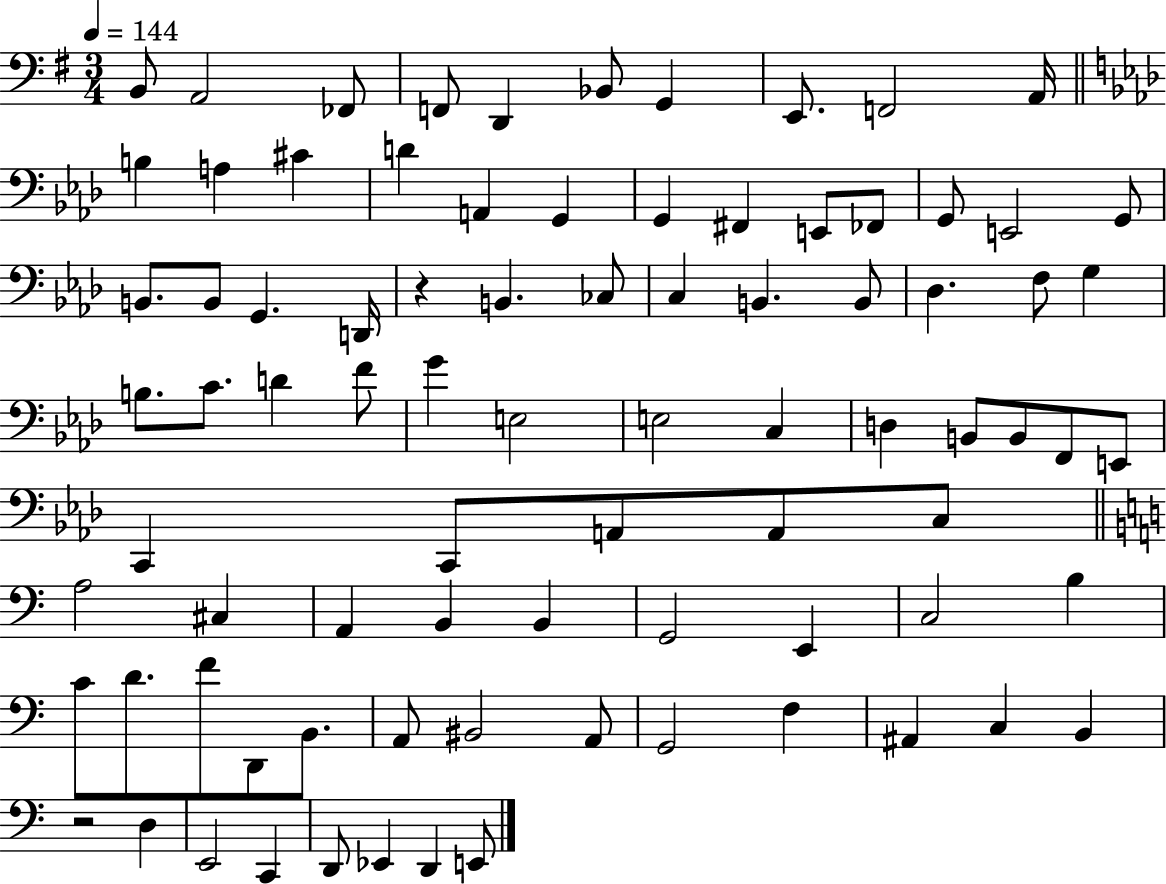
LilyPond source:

{
  \clef bass
  \numericTimeSignature
  \time 3/4
  \key g \major
  \tempo 4 = 144
  b,8 a,2 fes,8 | f,8 d,4 bes,8 g,4 | e,8. f,2 a,16 | \bar "||" \break \key aes \major b4 a4 cis'4 | d'4 a,4 g,4 | g,4 fis,4 e,8 fes,8 | g,8 e,2 g,8 | \break b,8. b,8 g,4. d,16 | r4 b,4. ces8 | c4 b,4. b,8 | des4. f8 g4 | \break b8. c'8. d'4 f'8 | g'4 e2 | e2 c4 | d4 b,8 b,8 f,8 e,8 | \break c,4 c,8 a,8 a,8 c8 | \bar "||" \break \key c \major a2 cis4 | a,4 b,4 b,4 | g,2 e,4 | c2 b4 | \break c'8 d'8. f'8 d,8 b,8. | a,8 bis,2 a,8 | g,2 f4 | ais,4 c4 b,4 | \break r2 d4 | e,2 c,4 | d,8 ees,4 d,4 e,8 | \bar "|."
}